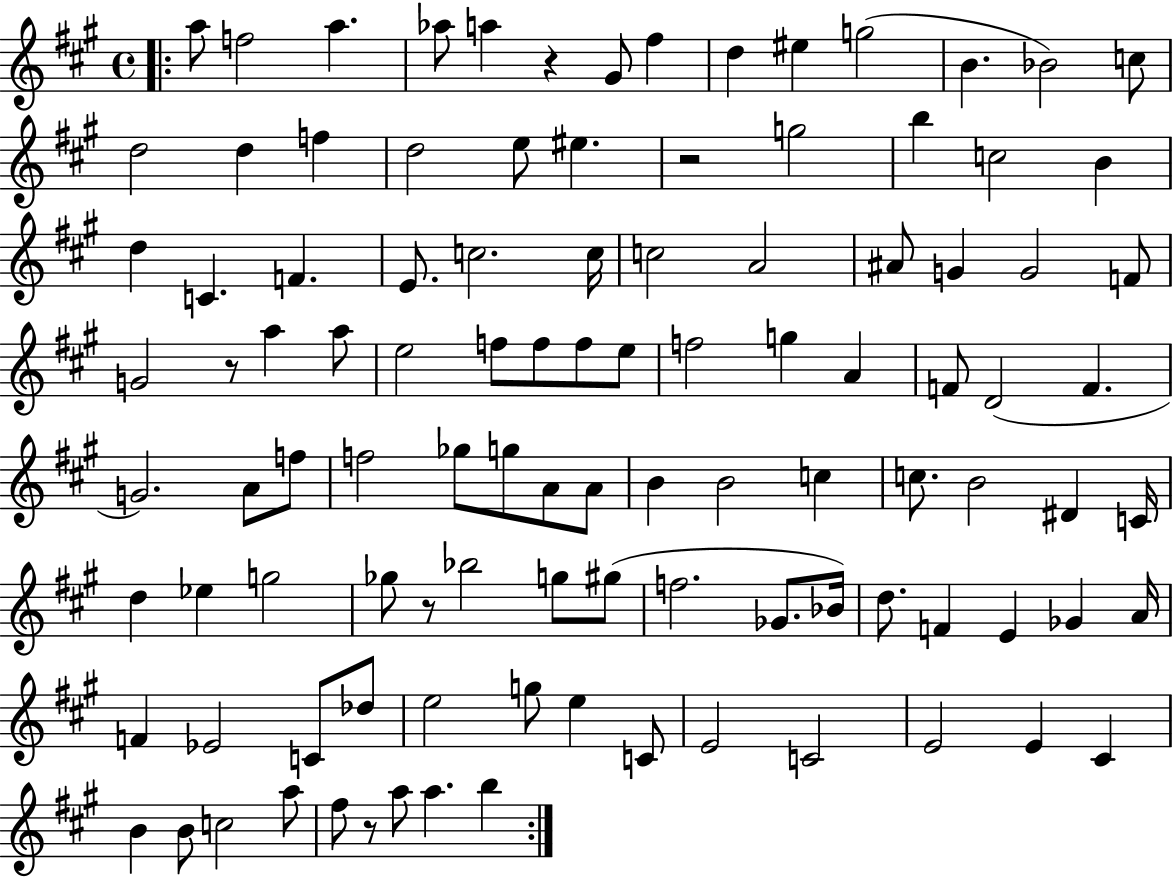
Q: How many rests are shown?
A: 5